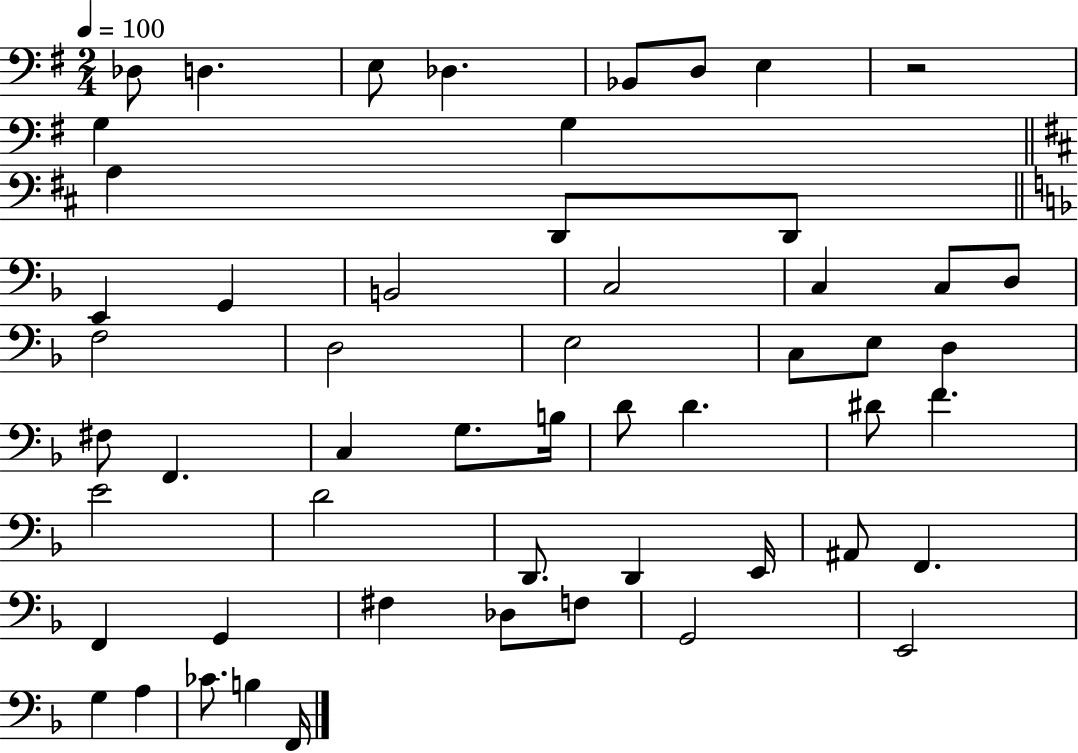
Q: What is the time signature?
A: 2/4